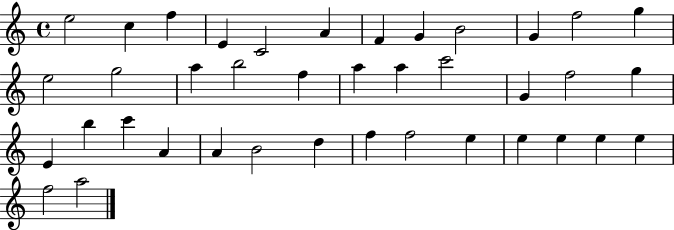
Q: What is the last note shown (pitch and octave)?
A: A5